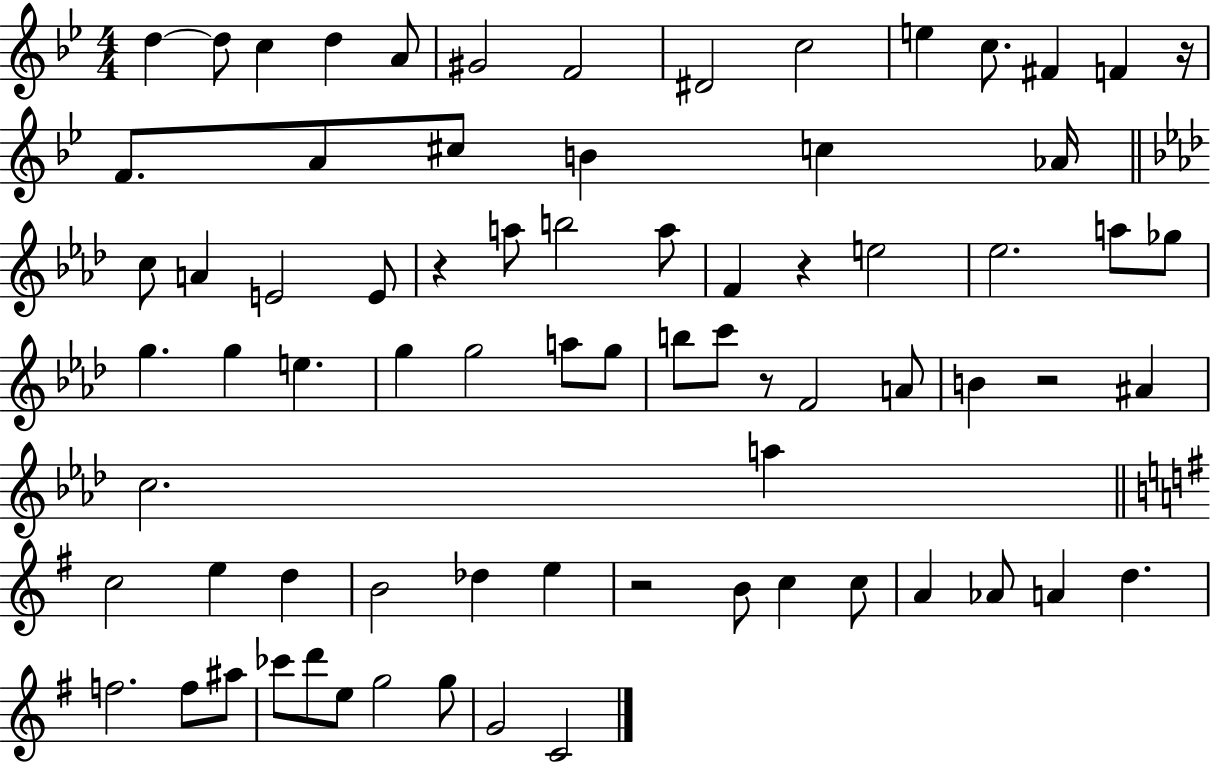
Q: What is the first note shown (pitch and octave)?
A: D5